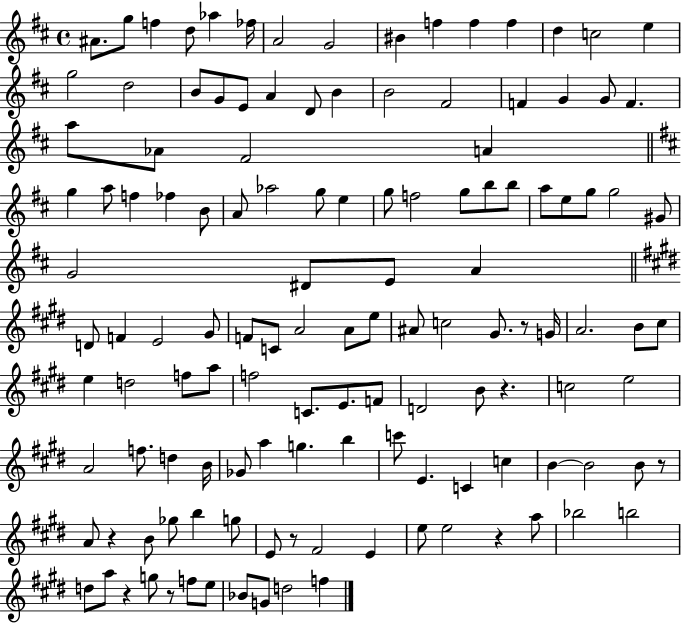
{
  \clef treble
  \time 4/4
  \defaultTimeSignature
  \key d \major
  ais'8. g''8 f''4 d''8 aes''4 fes''16 | a'2 g'2 | bis'4 f''4 f''4 f''4 | d''4 c''2 e''4 | \break g''2 d''2 | b'8 g'8 e'8 a'4 d'8 b'4 | b'2 fis'2 | f'4 g'4 g'8 f'4. | \break a''8 aes'8 fis'2 a'4 | \bar "||" \break \key d \major g''4 a''8 f''4 fes''4 b'8 | a'8 aes''2 g''8 e''4 | g''8 f''2 g''8 b''8 b''8 | a''8 e''8 g''8 g''2 gis'8 | \break g'2 dis'8 e'8 a'4 | \bar "||" \break \key e \major d'8 f'4 e'2 gis'8 | f'8 c'8 a'2 a'8 e''8 | ais'8 c''2 gis'8. r8 g'16 | a'2. b'8 cis''8 | \break e''4 d''2 f''8 a''8 | f''2 c'8. e'8. f'8 | d'2 b'8 r4. | c''2 e''2 | \break a'2 f''8. d''4 b'16 | ges'8 a''4 g''4. b''4 | c'''8 e'4. c'4 c''4 | b'4~ b'2 b'8 r8 | \break a'8 r4 b'8 ges''8 b''4 g''8 | e'8 r8 fis'2 e'4 | e''8 e''2 r4 a''8 | bes''2 b''2 | \break d''8 a''8 r4 g''8 r8 f''8 e''8 | bes'8 g'8 d''2 f''4 | \bar "|."
}